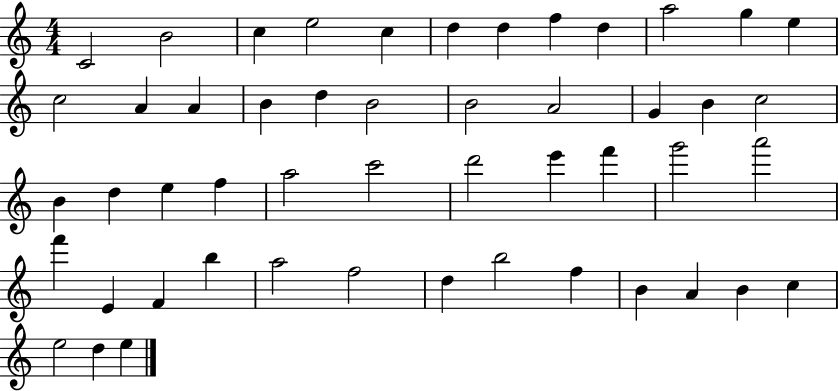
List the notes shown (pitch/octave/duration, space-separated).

C4/h B4/h C5/q E5/h C5/q D5/q D5/q F5/q D5/q A5/h G5/q E5/q C5/h A4/q A4/q B4/q D5/q B4/h B4/h A4/h G4/q B4/q C5/h B4/q D5/q E5/q F5/q A5/h C6/h D6/h E6/q F6/q G6/h A6/h F6/q E4/q F4/q B5/q A5/h F5/h D5/q B5/h F5/q B4/q A4/q B4/q C5/q E5/h D5/q E5/q